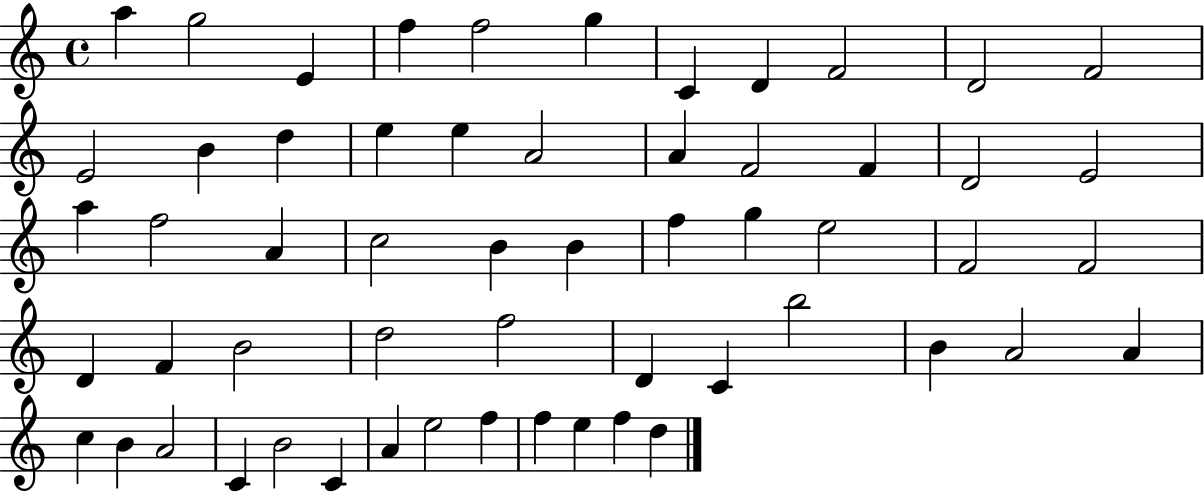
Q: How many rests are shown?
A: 0